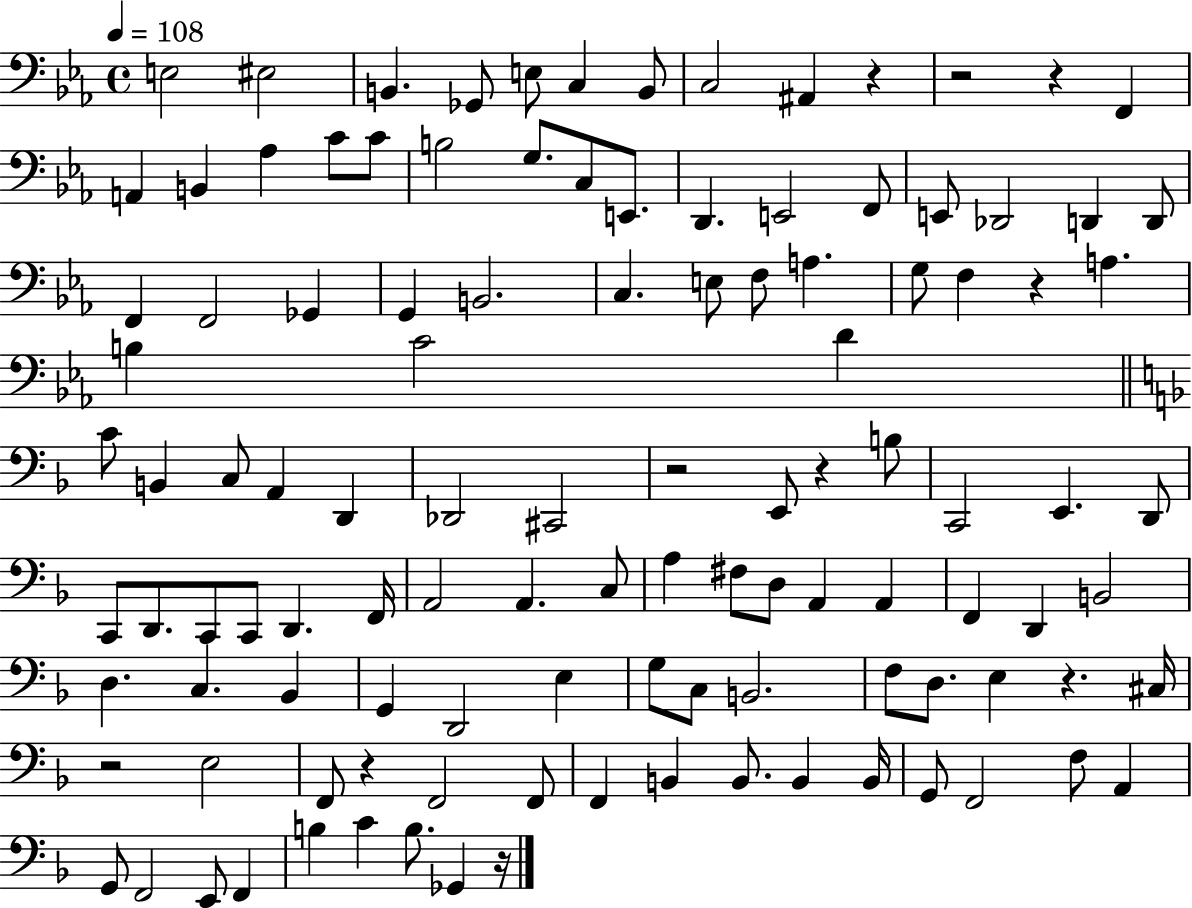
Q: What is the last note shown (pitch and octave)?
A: Gb2